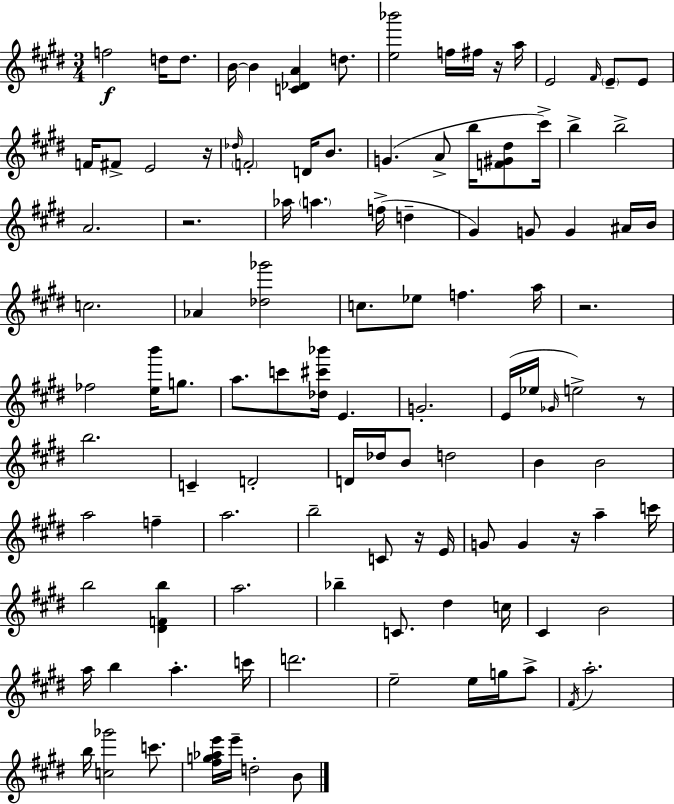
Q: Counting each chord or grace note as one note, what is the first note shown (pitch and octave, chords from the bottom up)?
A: F5